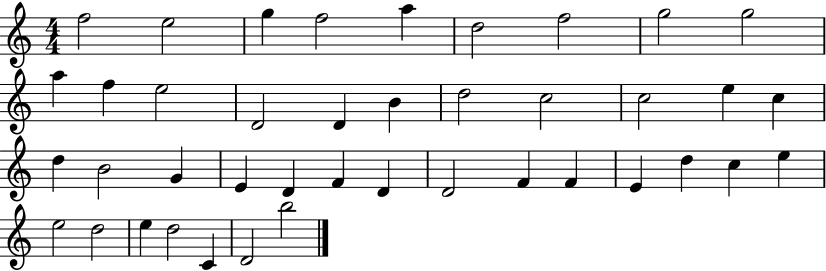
{
  \clef treble
  \numericTimeSignature
  \time 4/4
  \key c \major
  f''2 e''2 | g''4 f''2 a''4 | d''2 f''2 | g''2 g''2 | \break a''4 f''4 e''2 | d'2 d'4 b'4 | d''2 c''2 | c''2 e''4 c''4 | \break d''4 b'2 g'4 | e'4 d'4 f'4 d'4 | d'2 f'4 f'4 | e'4 d''4 c''4 e''4 | \break e''2 d''2 | e''4 d''2 c'4 | d'2 b''2 | \bar "|."
}